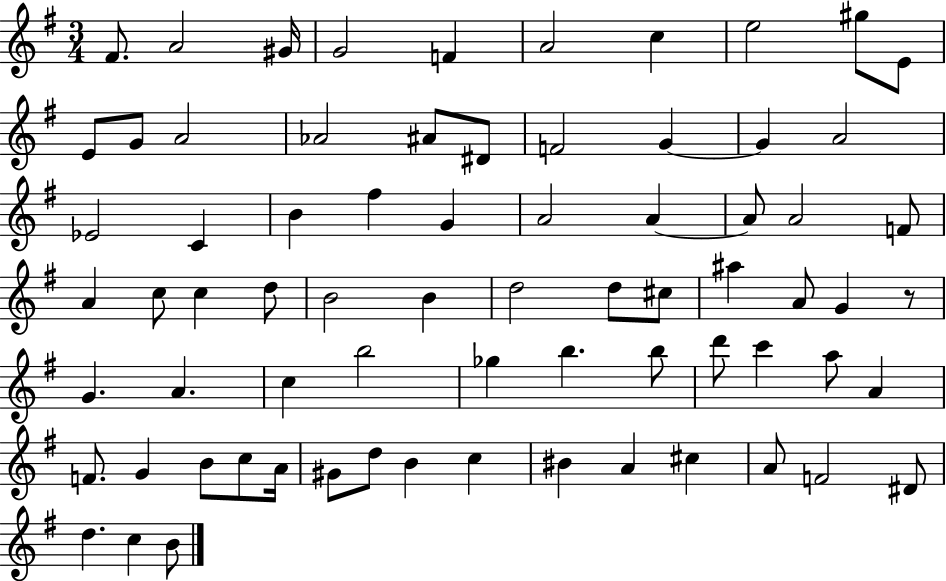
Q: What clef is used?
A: treble